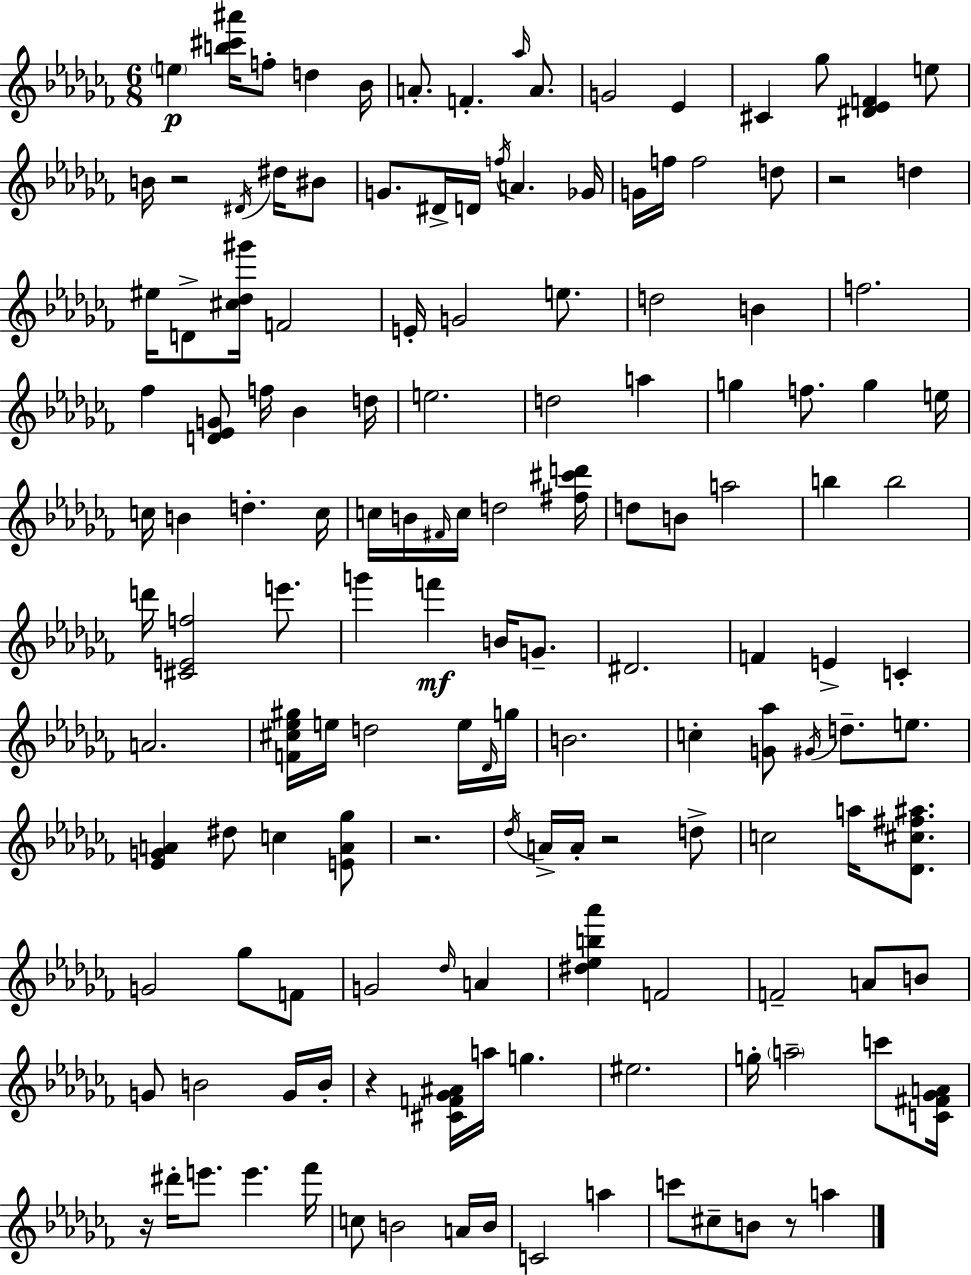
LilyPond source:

{
  \clef treble
  \numericTimeSignature
  \time 6/8
  \key aes \minor
  \parenthesize e''4\p <b'' cis''' ais'''>16 f''8-. d''4 bes'16 | a'8.-. f'4.-. \grace { aes''16 } a'8. | g'2 ees'4 | cis'4 ges''8 <dis' ees' f'>4 e''8 | \break b'16 r2 \acciaccatura { dis'16 } dis''16 bis'8 | g'8. dis'16-> d'16 \acciaccatura { f''16 } a'4. ges'16 | g'16 f''16 f''2 d''8 | r2 d''4 | \break eis''16 d'8-> <cis'' des'' gis'''>16 f'2 | e'16-. g'2 e''8. | d''2 b'4 | f''2. | \break fes''4 <d' ees' g'>8 f''16 bes'4 d''16 | e''2. | d''2 a''4 | g''4 f''8. g''4 e''16 | \break c''16 b'4 d''4.-. c''16 | c''16 b'16 \grace { fis'16 } c''16 d''2 <fis'' cis''' d'''>16 | d''8 b'8 a''2 | b''4 b''2 | \break d'''16 <cis' e' f''>2 e'''8. | g'''4 f'''4\mf b'16 g'8.-- | dis'2. | f'4 e'4-> c'4-. | \break a'2. | <f' cis'' ees'' gis''>16 e''16 d''2 e''16 \grace { des'16 } g''16 | b'2. | c''4-. <g' aes''>8 \acciaccatura { gis'16 } d''8.-- e''8. | \break <ees' g' a'>4 dis''8 c''4 <e' a' ges''>8 | r2. | \acciaccatura { des''16 } a'16-> a'16-. r2 d''8-> | c''2 a''16 <des' cis'' fis'' ais''>8. | \break g'2 ges''8 f'8 | g'2 \grace { des''16 } a'4 | <dis'' ees'' b'' aes'''>4 f'2 | f'2-- a'8 b'8 | \break g'8 b'2 g'16 b'16-. | r4 <cis' f' ges' ais'>16 a''16 g''4. | eis''2. | g''16-. \parenthesize a''2-- c'''8 <c' fis' ges' a'>16 | \break r16 dis'''16-. e'''8. e'''4. fes'''16 | c''8 b'2 a'16 b'16 | c'2 a''4 | c'''8 cis''8-- b'8 r8 a''4 | \break \bar "|."
}